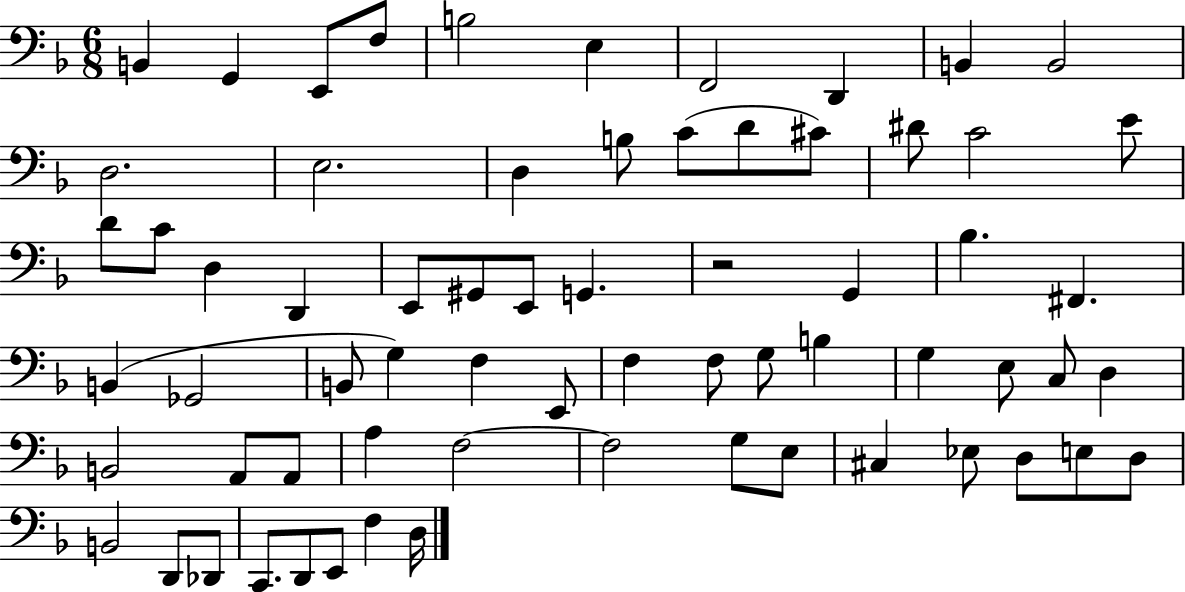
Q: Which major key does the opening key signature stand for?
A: F major